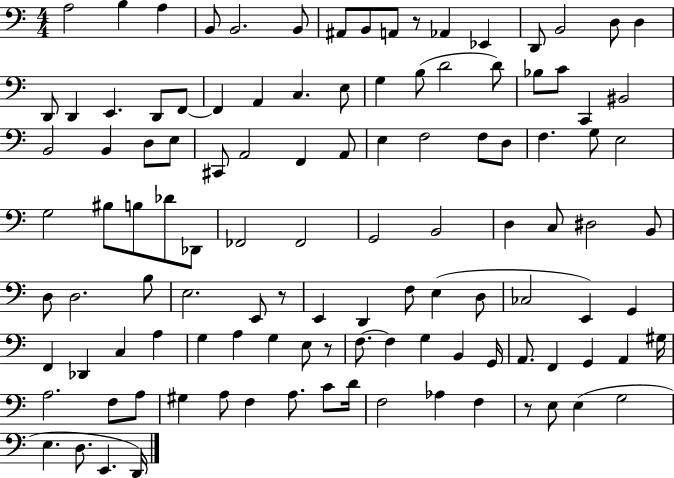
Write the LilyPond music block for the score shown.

{
  \clef bass
  \numericTimeSignature
  \time 4/4
  \key c \major
  a2 b4 a4 | b,8 b,2. b,8 | ais,8 b,8 a,8 r8 aes,4 ees,4 | d,8 b,2 d8 d4 | \break d,8 d,4 e,4. d,8 f,8~ | f,4 a,4 c4. e8 | g4 b8( d'2 d'8) | bes8 c'8 c,4 bis,2 | \break b,2 b,4 d8 e8 | cis,8 a,2 f,4 a,8 | e4 f2 f8 d8 | f4. g8 e2 | \break g2 bis8 b8 des'8 des,8 | fes,2 fes,2 | g,2 b,2 | d4 c8 dis2 b,8 | \break d8 d2. b8 | e2. e,8 r8 | e,4 d,4 f8 e4( d8 | ces2 e,4) g,4 | \break f,4 des,4 c4 a4 | g4 a4 g4 e8 r8 | f8.~ f4 g4 b,4 g,16 | a,8. f,4 g,4 a,4 gis16 | \break a2. f8 a8 | gis4 a8 f4 a8. c'8 d'16 | f2 aes4 f4 | r8 e8 e4( g2 | \break e4. d8. e,4. d,16) | \bar "|."
}